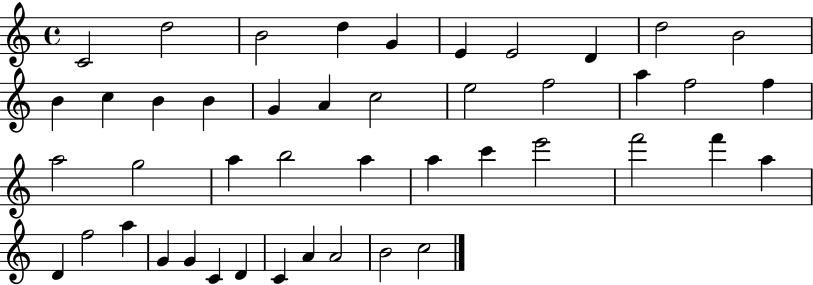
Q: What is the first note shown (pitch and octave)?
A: C4